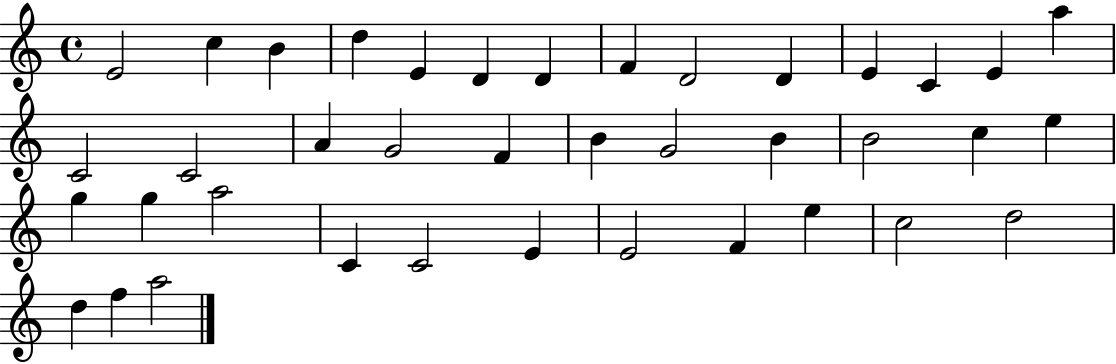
E4/h C5/q B4/q D5/q E4/q D4/q D4/q F4/q D4/h D4/q E4/q C4/q E4/q A5/q C4/h C4/h A4/q G4/h F4/q B4/q G4/h B4/q B4/h C5/q E5/q G5/q G5/q A5/h C4/q C4/h E4/q E4/h F4/q E5/q C5/h D5/h D5/q F5/q A5/h